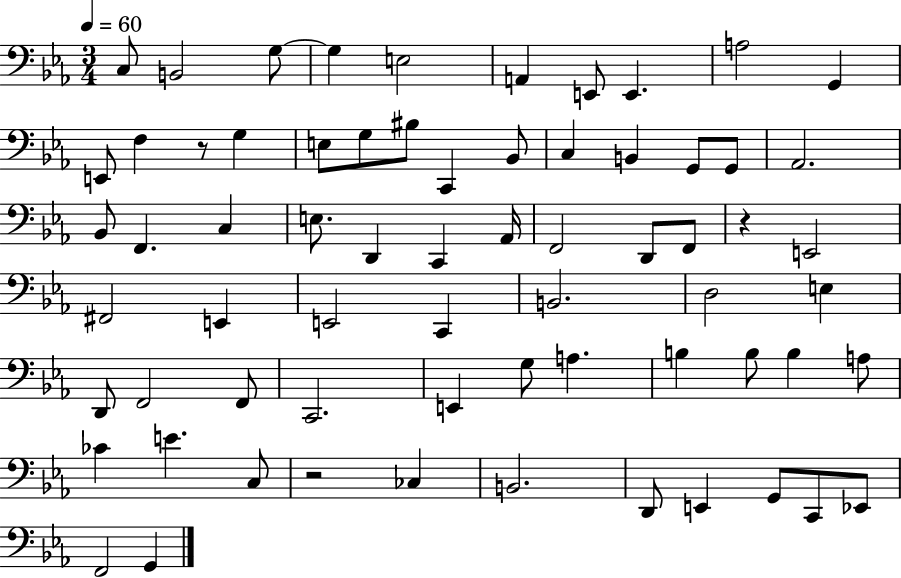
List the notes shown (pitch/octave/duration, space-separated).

C3/e B2/h G3/e G3/q E3/h A2/q E2/e E2/q. A3/h G2/q E2/e F3/q R/e G3/q E3/e G3/e B#3/e C2/q Bb2/e C3/q B2/q G2/e G2/e Ab2/h. Bb2/e F2/q. C3/q E3/e. D2/q C2/q Ab2/s F2/h D2/e F2/e R/q E2/h F#2/h E2/q E2/h C2/q B2/h. D3/h E3/q D2/e F2/h F2/e C2/h. E2/q G3/e A3/q. B3/q B3/e B3/q A3/e Cb4/q E4/q. C3/e R/h Cb3/q B2/h. D2/e E2/q G2/e C2/e Eb2/e F2/h G2/q